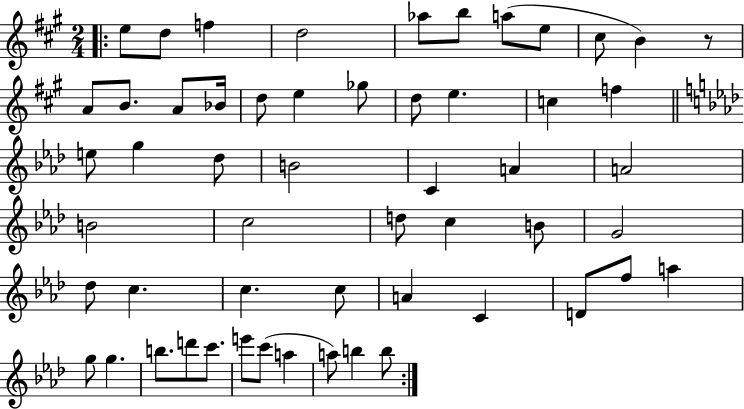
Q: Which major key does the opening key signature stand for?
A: A major